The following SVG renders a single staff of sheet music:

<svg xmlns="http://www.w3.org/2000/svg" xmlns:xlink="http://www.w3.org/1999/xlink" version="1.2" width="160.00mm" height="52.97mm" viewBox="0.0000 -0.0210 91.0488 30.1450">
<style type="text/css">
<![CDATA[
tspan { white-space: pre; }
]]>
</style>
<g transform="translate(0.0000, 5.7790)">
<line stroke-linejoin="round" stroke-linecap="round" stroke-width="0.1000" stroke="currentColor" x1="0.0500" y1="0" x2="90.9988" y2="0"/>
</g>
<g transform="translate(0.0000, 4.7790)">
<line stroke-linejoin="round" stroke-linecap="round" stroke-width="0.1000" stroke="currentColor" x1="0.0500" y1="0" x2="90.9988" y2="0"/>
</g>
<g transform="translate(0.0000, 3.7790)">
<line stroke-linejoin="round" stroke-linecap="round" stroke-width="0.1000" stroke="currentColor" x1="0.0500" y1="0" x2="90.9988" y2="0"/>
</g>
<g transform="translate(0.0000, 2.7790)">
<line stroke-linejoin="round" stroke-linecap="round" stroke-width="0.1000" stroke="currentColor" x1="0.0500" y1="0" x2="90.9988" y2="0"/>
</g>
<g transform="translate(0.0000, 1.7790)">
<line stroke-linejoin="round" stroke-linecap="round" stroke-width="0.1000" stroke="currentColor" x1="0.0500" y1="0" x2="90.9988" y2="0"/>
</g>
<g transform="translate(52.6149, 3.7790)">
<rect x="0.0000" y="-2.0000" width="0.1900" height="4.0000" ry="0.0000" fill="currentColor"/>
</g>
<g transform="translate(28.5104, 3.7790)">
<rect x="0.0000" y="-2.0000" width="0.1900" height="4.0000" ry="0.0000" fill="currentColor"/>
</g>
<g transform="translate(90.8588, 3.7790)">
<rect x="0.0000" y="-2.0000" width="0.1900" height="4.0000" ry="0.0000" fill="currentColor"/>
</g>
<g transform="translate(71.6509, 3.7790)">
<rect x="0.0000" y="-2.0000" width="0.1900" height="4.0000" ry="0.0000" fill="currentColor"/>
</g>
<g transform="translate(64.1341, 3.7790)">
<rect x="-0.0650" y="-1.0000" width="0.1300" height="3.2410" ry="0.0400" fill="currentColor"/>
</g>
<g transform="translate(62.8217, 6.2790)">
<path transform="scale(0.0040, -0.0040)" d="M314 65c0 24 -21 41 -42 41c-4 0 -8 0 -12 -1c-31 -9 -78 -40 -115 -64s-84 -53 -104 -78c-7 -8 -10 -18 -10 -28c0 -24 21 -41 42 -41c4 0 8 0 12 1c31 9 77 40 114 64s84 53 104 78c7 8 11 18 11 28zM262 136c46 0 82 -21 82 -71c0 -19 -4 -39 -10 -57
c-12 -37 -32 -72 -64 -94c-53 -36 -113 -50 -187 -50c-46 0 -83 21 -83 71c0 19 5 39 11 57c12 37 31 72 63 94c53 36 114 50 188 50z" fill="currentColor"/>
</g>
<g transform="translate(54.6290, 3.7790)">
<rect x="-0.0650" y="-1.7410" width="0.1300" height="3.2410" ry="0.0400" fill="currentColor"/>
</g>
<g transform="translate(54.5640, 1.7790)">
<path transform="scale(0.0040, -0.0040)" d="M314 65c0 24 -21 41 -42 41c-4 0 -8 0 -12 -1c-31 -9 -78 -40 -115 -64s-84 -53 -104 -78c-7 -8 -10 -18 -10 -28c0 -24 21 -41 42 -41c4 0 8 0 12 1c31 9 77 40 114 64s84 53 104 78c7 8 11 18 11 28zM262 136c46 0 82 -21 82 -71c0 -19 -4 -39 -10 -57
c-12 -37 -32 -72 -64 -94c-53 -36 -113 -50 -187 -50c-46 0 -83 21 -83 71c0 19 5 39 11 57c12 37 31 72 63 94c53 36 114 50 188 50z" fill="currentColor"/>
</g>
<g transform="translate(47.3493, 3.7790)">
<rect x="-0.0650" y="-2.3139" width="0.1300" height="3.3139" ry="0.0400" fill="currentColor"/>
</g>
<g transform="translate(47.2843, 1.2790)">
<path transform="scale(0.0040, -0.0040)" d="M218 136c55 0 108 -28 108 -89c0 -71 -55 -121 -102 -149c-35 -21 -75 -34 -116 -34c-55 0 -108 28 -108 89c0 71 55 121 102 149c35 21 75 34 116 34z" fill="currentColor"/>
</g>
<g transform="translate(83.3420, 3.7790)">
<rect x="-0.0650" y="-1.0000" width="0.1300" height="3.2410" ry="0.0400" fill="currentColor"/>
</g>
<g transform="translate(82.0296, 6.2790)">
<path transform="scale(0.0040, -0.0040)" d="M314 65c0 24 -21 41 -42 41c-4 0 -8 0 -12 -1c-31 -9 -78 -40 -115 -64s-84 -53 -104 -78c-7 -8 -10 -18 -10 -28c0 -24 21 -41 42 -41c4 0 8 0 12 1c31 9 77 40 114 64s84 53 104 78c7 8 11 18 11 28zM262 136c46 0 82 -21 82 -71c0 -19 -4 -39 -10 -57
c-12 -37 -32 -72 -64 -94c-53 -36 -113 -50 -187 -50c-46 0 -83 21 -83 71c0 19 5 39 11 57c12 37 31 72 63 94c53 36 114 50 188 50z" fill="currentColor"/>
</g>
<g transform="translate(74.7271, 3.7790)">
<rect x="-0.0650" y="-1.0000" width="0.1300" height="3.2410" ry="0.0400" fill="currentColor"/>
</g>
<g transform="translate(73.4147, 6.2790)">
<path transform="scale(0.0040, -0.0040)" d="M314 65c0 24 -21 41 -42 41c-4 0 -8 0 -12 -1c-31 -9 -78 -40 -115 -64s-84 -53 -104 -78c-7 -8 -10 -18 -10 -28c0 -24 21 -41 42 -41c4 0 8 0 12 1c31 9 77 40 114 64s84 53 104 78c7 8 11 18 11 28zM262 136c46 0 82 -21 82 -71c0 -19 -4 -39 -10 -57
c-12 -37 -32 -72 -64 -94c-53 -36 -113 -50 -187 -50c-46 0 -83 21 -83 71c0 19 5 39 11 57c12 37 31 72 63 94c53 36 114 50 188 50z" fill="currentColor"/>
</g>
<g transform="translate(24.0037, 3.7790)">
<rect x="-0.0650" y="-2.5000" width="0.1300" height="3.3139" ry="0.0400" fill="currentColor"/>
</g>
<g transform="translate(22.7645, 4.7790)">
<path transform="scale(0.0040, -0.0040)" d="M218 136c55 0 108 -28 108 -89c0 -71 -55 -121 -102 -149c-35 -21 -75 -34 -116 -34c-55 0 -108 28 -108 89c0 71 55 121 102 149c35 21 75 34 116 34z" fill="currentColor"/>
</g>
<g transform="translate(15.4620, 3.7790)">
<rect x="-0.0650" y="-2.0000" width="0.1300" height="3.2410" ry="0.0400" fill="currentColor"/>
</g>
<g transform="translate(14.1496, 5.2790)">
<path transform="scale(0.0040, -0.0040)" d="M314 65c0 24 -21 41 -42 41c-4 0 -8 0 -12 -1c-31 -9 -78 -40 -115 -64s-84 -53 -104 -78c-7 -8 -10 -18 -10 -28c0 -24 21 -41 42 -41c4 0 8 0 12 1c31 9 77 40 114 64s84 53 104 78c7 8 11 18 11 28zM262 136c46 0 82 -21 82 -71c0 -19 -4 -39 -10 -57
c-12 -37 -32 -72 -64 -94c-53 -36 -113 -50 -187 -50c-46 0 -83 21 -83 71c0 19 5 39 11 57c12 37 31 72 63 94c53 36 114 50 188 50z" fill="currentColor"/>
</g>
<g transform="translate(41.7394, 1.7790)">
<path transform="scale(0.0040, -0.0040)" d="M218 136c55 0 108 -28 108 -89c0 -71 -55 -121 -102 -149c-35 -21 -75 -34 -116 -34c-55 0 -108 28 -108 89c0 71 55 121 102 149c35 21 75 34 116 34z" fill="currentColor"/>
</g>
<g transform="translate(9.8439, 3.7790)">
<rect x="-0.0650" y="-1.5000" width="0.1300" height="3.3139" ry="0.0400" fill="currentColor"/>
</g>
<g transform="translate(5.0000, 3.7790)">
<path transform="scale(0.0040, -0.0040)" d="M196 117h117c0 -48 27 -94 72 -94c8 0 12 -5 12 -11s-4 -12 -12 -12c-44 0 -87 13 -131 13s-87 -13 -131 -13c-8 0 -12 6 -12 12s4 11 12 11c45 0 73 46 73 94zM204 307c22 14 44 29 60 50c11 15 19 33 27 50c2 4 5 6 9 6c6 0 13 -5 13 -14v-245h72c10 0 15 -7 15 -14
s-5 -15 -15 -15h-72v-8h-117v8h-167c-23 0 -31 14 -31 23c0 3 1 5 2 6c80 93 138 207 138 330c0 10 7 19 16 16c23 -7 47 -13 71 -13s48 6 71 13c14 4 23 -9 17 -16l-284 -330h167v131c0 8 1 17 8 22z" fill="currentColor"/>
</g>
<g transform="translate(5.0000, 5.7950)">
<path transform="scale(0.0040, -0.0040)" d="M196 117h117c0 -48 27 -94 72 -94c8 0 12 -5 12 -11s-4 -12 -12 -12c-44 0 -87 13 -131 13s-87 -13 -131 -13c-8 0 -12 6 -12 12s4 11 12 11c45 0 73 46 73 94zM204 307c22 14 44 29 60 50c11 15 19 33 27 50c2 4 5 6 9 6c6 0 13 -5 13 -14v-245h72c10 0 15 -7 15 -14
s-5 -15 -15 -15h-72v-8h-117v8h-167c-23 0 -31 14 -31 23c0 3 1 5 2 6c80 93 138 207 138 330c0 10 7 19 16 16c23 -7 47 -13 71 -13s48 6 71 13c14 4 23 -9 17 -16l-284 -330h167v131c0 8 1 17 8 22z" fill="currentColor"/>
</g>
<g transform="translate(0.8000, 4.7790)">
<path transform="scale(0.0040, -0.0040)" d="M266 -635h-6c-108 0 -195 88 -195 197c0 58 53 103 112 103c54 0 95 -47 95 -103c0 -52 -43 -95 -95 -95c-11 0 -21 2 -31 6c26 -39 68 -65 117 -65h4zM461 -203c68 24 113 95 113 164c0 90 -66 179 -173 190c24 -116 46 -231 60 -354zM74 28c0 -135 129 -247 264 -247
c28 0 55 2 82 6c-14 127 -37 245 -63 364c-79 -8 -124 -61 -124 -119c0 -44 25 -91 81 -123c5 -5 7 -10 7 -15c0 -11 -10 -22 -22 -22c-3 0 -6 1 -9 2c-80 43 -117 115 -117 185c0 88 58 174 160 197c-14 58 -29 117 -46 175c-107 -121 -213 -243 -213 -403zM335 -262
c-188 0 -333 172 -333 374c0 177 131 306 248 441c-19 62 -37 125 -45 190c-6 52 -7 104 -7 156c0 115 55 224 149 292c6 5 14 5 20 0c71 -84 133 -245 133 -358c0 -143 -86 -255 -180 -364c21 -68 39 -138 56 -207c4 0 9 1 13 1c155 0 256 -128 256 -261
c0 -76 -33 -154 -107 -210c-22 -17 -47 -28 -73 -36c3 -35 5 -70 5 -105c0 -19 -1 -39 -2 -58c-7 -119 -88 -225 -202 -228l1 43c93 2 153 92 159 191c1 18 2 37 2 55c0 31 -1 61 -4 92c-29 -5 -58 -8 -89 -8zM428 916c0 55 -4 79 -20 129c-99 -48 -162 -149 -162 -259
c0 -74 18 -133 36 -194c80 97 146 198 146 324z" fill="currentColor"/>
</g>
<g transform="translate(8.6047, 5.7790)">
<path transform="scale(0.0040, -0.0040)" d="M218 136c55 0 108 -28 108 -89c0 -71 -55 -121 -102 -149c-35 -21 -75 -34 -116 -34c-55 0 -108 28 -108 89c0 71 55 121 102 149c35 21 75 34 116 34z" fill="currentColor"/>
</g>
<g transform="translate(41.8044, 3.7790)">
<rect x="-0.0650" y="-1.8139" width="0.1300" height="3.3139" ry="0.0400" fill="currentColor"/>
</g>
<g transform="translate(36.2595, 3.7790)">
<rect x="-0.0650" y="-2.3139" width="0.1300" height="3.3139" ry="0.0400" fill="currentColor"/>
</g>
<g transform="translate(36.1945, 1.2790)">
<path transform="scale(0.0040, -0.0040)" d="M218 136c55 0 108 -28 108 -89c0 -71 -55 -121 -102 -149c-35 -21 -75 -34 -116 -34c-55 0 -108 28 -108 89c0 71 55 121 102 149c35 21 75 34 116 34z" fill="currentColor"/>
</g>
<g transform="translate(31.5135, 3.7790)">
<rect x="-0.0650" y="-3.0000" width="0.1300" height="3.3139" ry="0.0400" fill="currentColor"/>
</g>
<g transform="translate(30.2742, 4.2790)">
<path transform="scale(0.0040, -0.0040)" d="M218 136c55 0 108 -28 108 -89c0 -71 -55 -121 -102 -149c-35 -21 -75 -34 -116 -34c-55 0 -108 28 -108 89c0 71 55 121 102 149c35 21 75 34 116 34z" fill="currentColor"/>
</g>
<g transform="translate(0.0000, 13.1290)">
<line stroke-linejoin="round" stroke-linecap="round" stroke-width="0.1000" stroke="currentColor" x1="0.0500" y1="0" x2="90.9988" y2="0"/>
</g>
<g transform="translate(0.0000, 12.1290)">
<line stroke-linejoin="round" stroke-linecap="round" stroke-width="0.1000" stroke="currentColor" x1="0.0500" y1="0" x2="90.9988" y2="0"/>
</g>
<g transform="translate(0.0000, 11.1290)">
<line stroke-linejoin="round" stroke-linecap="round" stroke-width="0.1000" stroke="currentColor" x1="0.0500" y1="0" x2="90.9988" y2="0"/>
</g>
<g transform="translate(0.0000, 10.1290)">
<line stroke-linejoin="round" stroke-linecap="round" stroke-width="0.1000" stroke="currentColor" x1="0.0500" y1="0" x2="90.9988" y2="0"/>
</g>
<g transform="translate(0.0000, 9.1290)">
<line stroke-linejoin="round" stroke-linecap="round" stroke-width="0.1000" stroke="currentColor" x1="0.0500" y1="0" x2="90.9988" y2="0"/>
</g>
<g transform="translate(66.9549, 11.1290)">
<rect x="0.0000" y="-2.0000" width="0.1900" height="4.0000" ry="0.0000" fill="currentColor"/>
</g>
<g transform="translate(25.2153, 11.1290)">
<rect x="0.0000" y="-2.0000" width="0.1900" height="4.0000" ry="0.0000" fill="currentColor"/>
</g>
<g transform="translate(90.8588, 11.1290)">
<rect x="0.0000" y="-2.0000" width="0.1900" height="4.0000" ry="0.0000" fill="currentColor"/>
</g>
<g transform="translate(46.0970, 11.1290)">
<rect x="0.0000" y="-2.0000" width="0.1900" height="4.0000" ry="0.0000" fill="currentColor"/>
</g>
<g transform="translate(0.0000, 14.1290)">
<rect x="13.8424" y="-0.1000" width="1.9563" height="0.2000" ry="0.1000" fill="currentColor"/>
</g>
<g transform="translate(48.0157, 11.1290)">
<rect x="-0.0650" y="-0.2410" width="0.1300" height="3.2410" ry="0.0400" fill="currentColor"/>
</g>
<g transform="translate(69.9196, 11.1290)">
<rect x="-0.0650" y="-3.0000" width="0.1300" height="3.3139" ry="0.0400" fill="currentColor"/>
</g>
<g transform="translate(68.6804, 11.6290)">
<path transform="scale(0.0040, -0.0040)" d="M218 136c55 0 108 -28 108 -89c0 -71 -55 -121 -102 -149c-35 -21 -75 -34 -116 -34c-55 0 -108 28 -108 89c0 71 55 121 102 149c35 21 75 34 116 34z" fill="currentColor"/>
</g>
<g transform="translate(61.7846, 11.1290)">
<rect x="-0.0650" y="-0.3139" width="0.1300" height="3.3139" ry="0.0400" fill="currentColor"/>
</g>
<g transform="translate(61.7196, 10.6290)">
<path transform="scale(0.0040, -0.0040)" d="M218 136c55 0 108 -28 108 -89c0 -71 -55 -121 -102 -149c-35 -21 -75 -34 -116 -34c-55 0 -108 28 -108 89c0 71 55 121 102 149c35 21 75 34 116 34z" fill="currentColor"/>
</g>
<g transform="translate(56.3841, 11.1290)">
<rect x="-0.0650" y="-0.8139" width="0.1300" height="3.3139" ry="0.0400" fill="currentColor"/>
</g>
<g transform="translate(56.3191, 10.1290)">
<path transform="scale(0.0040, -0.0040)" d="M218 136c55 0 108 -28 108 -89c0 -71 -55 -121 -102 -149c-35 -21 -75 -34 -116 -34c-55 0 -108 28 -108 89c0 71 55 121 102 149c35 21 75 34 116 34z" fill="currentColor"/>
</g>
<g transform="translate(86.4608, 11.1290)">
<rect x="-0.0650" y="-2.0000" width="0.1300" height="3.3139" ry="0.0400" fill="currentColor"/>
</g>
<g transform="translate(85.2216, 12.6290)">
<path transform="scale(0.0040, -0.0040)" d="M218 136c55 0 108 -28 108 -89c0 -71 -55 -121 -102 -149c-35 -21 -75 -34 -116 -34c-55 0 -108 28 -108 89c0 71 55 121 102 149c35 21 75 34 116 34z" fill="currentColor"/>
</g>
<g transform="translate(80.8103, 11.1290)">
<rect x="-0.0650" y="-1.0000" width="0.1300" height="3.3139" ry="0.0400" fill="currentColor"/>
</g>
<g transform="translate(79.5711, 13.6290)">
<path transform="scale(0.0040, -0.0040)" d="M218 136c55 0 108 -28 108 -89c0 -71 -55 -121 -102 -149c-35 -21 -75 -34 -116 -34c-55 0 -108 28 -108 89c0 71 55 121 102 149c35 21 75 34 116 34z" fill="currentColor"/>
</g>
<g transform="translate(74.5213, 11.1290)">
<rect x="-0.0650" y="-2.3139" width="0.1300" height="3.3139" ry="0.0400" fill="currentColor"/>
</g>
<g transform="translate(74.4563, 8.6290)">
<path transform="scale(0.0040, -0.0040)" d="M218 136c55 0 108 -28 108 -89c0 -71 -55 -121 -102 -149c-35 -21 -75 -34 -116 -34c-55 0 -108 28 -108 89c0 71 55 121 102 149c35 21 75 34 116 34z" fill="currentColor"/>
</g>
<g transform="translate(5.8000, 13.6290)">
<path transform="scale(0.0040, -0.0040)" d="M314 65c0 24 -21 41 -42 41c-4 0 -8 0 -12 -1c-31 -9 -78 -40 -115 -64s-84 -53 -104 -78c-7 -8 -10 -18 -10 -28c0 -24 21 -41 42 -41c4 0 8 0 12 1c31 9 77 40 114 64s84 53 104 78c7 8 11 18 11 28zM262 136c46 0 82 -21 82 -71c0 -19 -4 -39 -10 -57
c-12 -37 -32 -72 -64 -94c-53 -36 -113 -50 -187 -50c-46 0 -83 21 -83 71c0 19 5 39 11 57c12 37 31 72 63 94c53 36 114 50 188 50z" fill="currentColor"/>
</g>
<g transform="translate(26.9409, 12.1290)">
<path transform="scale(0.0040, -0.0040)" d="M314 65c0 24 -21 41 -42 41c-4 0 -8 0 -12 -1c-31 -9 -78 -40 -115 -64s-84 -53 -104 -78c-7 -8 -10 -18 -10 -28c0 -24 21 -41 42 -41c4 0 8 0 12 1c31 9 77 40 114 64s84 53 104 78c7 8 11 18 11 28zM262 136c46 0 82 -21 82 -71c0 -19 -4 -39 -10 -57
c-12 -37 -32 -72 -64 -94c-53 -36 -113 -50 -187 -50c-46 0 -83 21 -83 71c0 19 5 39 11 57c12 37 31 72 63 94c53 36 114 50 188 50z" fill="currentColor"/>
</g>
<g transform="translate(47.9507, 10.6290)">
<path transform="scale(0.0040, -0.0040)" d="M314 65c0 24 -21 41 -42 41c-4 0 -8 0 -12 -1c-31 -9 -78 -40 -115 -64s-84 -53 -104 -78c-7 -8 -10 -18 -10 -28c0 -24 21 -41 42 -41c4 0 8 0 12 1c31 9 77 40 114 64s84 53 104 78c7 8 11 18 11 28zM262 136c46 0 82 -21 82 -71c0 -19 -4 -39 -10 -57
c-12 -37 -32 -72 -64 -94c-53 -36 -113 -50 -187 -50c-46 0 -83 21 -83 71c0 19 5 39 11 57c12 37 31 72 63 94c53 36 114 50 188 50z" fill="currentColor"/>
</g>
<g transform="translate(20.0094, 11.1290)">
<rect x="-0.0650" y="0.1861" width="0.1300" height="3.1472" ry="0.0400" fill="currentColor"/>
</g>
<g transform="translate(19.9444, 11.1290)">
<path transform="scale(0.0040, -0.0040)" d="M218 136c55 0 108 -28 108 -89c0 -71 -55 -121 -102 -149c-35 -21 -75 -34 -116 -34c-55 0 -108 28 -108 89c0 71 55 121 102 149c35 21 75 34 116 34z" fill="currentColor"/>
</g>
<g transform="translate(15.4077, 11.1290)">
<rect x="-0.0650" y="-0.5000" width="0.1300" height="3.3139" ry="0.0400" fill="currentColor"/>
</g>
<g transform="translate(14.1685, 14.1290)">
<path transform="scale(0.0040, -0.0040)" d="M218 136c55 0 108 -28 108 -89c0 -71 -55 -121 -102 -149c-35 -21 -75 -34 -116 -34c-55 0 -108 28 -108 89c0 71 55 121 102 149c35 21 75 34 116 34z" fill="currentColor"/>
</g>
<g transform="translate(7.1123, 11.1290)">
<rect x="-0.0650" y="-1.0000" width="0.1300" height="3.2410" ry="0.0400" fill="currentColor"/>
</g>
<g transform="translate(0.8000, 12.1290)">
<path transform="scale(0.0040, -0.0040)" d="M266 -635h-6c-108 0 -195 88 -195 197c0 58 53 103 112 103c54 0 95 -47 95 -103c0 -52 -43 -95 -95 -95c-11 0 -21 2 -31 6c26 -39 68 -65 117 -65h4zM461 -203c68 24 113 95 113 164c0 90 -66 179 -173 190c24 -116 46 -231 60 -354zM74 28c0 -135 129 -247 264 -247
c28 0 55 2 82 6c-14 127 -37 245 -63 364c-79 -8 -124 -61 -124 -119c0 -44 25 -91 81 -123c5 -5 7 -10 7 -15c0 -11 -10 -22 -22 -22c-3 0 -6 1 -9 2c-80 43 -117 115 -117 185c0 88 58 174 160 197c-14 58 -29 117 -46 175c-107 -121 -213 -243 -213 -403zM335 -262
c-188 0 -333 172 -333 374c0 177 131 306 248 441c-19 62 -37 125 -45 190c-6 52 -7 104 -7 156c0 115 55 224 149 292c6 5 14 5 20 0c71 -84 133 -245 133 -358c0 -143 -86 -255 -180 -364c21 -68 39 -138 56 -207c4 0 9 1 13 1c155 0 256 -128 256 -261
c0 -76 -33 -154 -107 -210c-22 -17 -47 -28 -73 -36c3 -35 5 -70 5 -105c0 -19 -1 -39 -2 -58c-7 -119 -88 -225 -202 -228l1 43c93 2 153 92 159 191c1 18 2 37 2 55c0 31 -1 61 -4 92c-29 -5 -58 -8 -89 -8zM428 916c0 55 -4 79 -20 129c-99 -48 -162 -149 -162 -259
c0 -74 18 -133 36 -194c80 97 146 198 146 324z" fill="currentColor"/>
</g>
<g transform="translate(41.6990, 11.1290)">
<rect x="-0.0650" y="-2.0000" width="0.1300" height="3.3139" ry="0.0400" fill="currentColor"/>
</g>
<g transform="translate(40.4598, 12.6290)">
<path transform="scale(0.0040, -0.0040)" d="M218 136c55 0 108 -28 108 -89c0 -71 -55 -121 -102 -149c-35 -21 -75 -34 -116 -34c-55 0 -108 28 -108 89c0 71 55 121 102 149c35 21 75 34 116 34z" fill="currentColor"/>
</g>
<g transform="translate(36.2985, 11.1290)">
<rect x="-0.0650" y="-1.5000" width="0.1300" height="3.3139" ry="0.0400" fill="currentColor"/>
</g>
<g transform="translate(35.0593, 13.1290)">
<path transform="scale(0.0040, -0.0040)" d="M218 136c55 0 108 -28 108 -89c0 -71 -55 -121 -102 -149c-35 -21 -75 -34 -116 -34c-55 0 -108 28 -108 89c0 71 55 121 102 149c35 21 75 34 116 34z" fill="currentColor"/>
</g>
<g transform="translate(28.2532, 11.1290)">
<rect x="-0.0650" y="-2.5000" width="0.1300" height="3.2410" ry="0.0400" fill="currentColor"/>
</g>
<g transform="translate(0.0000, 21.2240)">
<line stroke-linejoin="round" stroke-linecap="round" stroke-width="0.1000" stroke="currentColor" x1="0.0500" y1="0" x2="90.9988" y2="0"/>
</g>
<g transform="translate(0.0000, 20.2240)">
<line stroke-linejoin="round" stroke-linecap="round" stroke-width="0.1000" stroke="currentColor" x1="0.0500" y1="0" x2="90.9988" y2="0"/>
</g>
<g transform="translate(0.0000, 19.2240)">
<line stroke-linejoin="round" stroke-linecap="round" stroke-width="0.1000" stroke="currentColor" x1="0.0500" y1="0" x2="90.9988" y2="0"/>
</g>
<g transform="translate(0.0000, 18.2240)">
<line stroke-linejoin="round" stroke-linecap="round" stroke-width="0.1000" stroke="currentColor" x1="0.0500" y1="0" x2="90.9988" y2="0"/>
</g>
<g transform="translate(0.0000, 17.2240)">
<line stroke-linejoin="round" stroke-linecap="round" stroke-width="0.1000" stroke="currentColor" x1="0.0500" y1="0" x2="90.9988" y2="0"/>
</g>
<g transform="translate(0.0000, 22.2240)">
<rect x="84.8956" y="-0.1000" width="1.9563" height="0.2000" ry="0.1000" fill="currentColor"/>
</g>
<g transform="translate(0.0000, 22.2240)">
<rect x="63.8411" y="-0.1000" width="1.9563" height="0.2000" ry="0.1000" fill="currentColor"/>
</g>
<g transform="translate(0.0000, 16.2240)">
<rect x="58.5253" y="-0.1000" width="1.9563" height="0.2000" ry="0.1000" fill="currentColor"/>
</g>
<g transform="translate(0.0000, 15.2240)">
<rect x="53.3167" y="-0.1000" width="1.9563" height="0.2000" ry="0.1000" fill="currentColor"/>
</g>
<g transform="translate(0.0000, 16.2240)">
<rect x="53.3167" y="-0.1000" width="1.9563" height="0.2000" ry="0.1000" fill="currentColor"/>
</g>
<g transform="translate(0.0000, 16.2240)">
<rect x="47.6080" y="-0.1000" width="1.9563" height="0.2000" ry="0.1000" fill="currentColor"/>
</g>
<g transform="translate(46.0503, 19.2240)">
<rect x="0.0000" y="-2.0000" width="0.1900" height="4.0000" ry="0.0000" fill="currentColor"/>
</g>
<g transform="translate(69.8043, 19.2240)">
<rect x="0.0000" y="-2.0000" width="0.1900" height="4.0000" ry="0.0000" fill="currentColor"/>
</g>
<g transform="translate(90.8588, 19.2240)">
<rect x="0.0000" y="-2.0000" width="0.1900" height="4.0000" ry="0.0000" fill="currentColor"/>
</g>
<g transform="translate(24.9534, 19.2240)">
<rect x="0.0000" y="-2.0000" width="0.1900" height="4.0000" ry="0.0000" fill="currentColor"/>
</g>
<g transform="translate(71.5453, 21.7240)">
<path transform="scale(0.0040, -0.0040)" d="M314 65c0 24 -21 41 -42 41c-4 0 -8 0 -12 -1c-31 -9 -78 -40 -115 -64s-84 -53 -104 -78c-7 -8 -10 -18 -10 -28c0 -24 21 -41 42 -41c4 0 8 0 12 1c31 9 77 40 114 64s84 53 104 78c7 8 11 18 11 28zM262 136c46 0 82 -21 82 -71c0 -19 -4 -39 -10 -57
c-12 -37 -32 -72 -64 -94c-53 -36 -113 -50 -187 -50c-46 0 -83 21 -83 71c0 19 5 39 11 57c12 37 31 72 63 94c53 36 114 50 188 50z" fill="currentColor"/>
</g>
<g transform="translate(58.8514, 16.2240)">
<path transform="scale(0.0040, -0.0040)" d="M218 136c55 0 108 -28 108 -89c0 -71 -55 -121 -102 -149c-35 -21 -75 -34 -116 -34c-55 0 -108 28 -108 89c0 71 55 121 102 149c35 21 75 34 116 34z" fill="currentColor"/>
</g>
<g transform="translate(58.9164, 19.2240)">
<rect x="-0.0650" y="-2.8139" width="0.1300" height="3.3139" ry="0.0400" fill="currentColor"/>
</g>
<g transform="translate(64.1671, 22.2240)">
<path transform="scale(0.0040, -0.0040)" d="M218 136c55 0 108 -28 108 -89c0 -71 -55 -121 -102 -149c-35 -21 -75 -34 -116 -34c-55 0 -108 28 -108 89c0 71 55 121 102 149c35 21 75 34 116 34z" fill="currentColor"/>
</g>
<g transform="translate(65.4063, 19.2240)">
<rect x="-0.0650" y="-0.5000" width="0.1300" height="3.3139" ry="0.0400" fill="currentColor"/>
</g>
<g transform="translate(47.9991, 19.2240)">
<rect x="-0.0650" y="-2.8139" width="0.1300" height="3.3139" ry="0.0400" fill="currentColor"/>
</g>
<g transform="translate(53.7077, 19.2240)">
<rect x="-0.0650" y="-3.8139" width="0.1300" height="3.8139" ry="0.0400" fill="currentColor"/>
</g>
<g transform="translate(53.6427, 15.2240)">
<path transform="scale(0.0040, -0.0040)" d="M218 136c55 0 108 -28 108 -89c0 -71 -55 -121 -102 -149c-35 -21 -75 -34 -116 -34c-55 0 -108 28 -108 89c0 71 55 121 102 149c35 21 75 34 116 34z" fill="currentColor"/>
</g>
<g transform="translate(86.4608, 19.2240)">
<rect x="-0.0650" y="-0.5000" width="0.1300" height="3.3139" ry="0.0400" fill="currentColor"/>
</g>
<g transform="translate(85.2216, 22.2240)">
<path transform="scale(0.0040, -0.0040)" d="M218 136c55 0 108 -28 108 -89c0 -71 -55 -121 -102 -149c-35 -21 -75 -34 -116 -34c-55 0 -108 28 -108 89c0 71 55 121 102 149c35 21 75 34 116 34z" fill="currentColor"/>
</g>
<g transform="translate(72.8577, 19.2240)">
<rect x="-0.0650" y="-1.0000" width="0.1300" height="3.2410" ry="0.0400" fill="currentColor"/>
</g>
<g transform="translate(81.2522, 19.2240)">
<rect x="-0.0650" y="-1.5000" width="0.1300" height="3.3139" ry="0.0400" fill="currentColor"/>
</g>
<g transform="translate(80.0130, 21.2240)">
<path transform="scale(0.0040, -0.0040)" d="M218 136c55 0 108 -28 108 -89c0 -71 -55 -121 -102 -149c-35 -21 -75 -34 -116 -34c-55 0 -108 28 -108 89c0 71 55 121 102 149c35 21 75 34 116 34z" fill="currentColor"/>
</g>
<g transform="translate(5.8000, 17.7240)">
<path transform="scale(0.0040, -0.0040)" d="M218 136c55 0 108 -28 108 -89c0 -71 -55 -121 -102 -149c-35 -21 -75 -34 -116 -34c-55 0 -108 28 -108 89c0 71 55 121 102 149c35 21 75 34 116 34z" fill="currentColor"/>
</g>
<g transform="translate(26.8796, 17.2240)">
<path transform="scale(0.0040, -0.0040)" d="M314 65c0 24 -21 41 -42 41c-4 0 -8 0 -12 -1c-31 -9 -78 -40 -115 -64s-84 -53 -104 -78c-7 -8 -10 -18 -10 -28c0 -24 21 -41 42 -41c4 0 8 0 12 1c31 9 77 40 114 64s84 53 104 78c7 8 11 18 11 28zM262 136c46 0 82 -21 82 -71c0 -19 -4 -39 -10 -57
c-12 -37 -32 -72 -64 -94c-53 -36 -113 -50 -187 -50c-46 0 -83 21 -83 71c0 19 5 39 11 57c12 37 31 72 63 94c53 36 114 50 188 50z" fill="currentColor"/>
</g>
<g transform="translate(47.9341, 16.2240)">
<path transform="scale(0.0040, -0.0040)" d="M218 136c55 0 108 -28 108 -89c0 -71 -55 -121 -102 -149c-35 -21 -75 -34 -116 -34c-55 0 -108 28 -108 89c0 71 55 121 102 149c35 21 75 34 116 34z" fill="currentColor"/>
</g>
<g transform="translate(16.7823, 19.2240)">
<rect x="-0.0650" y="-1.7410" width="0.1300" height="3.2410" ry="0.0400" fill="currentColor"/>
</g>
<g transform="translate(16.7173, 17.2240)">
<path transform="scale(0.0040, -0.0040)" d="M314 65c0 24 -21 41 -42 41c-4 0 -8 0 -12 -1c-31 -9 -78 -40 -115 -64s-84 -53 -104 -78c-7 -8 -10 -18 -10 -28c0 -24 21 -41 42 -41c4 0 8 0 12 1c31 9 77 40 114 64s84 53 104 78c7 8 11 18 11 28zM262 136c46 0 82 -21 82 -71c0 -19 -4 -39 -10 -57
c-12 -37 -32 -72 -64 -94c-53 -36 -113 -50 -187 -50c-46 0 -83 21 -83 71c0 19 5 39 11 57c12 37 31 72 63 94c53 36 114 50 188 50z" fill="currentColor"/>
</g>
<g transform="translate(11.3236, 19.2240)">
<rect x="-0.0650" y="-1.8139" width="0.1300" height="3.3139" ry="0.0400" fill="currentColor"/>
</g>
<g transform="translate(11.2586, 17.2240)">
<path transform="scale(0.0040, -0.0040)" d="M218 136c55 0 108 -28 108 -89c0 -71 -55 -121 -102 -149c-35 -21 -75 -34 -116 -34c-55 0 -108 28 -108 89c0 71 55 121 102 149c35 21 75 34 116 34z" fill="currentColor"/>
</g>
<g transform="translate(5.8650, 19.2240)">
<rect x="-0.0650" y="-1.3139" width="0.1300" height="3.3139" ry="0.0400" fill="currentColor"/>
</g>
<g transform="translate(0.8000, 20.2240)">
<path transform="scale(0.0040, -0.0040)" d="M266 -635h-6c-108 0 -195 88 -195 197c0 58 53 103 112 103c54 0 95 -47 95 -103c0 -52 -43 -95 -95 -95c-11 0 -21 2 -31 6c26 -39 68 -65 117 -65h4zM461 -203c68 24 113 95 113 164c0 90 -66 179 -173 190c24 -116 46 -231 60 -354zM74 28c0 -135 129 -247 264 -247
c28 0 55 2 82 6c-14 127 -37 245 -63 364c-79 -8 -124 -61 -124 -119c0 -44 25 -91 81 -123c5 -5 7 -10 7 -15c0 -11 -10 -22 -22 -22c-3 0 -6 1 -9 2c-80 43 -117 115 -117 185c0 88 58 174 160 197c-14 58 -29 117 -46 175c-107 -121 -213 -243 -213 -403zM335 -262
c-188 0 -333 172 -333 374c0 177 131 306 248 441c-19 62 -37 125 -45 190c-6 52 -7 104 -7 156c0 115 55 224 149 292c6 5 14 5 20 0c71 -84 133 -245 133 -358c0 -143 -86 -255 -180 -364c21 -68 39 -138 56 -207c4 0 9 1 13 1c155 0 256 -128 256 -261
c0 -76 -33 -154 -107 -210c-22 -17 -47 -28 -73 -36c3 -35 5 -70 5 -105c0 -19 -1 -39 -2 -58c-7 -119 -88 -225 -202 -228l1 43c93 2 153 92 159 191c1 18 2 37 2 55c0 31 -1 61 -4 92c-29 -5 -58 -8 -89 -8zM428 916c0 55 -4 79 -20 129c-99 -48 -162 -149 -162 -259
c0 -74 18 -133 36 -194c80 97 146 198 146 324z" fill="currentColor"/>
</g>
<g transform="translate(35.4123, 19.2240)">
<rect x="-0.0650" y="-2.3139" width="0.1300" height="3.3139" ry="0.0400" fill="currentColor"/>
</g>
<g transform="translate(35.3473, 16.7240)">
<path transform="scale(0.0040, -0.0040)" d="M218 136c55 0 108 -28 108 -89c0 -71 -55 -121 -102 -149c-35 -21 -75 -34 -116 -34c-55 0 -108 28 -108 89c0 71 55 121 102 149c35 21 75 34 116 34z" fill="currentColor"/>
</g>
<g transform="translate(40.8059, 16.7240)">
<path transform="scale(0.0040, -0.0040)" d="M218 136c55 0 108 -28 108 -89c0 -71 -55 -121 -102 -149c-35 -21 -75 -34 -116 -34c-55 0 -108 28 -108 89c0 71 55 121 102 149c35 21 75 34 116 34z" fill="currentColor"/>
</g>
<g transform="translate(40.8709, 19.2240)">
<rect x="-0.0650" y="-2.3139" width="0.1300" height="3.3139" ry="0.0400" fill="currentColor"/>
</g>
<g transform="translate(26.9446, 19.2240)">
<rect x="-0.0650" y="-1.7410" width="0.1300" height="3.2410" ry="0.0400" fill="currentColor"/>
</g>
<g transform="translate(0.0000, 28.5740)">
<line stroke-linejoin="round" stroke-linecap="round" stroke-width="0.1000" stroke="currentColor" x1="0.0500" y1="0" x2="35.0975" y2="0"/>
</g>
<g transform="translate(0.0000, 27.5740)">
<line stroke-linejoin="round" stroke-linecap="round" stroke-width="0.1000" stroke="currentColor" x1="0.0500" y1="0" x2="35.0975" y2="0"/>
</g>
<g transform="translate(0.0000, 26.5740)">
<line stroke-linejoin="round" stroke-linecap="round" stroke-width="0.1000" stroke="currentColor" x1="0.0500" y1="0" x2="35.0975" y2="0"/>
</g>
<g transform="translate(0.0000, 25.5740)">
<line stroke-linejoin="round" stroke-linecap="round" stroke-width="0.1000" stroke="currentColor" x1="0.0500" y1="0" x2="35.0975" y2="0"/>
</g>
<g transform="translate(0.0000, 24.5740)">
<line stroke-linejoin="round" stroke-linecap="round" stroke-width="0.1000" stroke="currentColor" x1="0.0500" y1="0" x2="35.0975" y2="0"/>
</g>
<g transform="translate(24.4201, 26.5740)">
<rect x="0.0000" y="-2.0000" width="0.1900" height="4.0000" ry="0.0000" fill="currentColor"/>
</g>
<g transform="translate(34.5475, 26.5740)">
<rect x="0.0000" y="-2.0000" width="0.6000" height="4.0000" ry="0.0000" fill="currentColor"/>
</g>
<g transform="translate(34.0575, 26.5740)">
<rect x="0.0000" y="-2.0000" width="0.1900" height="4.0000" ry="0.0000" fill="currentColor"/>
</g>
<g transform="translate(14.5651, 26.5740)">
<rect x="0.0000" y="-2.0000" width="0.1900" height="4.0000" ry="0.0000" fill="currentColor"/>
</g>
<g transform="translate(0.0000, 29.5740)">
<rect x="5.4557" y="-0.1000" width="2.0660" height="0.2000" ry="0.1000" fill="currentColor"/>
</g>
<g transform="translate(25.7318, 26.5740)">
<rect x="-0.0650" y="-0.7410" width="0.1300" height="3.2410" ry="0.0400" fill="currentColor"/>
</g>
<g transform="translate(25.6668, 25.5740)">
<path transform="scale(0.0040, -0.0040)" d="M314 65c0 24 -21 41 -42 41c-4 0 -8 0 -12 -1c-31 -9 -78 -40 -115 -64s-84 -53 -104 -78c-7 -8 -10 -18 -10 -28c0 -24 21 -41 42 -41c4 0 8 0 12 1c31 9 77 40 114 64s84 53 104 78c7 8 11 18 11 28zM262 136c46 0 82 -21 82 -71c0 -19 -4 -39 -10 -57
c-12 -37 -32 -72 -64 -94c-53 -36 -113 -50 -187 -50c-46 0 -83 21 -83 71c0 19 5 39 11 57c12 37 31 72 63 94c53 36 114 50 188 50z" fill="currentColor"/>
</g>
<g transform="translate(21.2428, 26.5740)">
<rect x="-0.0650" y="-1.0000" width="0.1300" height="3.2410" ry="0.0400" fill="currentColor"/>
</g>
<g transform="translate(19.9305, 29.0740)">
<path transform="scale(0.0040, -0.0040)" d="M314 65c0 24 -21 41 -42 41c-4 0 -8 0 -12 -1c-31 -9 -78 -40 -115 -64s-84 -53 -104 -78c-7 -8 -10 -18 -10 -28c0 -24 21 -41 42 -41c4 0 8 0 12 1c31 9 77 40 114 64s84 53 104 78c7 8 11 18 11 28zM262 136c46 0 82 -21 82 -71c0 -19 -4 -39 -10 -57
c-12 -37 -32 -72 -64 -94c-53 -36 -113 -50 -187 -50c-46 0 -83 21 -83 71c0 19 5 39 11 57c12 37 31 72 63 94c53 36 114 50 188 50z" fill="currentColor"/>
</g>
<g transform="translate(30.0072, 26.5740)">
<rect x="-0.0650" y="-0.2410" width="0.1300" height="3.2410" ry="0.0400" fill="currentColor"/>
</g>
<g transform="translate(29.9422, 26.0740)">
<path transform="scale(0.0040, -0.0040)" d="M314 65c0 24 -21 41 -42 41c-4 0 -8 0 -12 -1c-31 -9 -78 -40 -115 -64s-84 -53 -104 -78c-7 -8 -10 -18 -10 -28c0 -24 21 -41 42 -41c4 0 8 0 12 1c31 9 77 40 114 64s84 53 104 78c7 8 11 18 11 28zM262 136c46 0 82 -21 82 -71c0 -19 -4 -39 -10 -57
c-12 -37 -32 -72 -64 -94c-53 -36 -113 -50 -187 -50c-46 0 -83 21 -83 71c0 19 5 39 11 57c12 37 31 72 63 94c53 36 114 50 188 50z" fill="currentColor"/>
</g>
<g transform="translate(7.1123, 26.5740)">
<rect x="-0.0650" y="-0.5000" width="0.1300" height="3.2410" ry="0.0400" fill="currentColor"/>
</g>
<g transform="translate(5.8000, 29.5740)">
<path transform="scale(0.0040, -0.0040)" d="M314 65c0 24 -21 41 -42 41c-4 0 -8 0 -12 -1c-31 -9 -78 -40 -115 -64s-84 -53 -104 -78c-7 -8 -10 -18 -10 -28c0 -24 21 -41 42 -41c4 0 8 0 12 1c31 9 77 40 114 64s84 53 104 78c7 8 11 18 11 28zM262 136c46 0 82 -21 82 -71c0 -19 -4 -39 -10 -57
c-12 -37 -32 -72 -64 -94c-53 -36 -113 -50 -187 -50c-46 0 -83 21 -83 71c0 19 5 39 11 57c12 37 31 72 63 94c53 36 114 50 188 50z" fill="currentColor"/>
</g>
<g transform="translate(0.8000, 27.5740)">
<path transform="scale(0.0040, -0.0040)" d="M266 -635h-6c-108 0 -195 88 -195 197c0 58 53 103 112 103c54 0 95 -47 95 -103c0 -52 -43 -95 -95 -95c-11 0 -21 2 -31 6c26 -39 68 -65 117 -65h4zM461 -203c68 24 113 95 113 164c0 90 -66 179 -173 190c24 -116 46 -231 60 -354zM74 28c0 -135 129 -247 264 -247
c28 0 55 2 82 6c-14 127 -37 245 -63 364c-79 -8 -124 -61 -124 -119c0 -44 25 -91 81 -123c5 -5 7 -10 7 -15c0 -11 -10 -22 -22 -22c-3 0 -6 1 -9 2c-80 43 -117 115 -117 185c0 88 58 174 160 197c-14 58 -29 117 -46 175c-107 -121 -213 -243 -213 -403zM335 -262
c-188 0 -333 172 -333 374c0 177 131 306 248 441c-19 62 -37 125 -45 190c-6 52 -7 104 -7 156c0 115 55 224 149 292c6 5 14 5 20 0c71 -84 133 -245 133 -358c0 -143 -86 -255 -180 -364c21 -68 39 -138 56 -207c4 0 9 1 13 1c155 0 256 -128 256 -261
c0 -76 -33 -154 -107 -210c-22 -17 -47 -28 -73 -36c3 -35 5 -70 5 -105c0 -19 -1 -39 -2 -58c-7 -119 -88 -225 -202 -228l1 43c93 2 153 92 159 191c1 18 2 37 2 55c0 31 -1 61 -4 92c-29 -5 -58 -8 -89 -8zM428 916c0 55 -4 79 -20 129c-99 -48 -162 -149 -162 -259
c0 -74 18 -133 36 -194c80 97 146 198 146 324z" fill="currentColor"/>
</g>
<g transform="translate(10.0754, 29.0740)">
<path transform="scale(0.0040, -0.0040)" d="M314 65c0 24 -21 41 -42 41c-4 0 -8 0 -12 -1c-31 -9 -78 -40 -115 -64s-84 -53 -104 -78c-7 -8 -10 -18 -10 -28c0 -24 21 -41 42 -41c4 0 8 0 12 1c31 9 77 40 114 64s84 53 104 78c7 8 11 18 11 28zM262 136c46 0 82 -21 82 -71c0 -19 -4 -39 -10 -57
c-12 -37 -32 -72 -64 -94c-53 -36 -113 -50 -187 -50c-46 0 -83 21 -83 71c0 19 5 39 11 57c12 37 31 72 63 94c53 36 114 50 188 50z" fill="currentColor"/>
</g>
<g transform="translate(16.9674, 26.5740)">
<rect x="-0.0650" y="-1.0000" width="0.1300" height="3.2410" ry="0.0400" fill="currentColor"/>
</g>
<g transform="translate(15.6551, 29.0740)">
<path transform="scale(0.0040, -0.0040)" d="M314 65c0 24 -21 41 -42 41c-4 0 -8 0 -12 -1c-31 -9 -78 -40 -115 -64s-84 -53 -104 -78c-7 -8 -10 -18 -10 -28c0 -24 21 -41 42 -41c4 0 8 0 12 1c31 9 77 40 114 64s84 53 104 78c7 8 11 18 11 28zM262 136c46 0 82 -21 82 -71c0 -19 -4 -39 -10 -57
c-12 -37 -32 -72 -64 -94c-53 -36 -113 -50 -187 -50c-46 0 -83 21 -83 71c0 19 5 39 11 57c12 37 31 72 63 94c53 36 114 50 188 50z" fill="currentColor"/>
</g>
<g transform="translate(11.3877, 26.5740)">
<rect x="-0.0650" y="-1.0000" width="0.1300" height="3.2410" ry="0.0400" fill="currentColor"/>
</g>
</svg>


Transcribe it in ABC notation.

X:1
T:
M:4/4
L:1/8
K:C
E2 F4 G2 | A2 g2 f2 g2 | f4 D4 | D4 D4 |
D4 C2 B2 | G4 E2 F2 | c4 d2 c2 | A2 g2 D2 F2 |
e2 f2 f4 | f4 g2 g2 | a2 c'2 a2 C2 | D4 E2 C2 |
C4 D4 | D4 D4 | d4 c4 |]